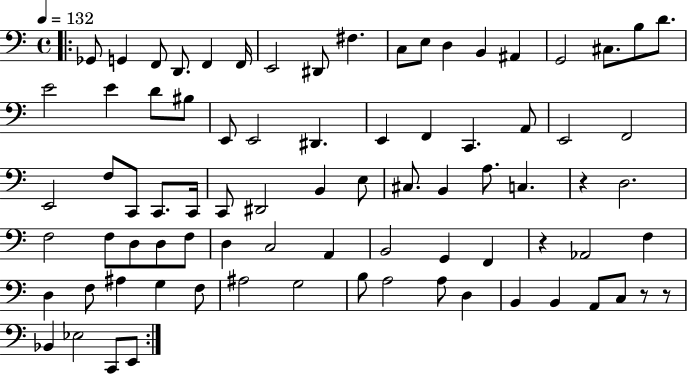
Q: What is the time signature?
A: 4/4